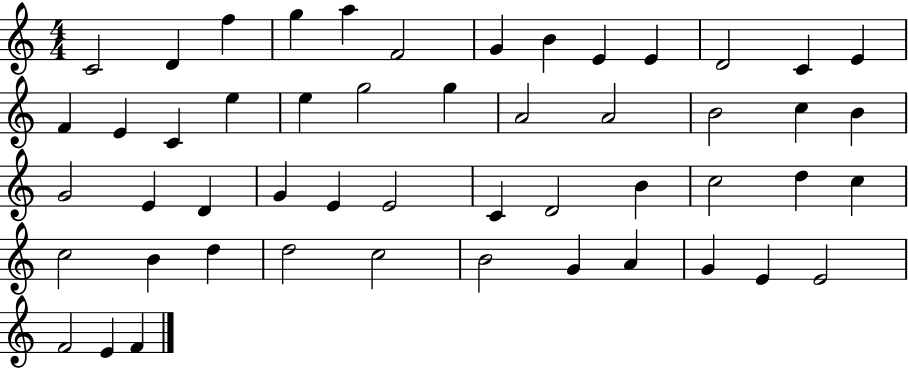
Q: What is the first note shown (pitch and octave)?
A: C4